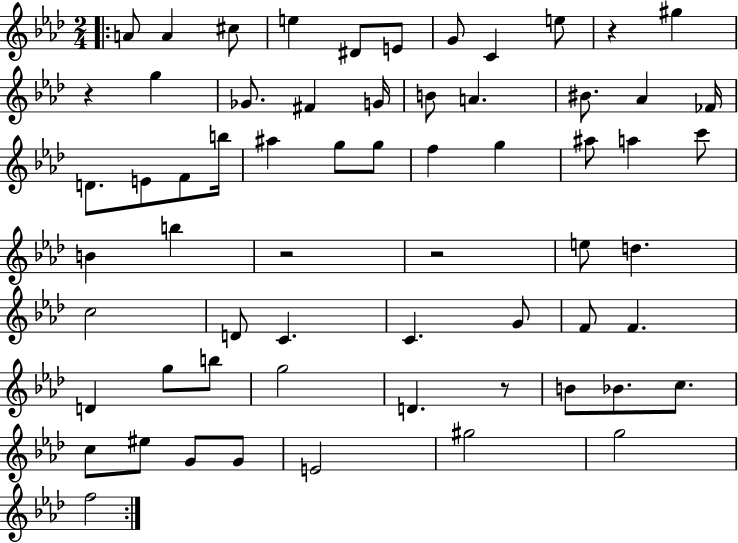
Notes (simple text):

A4/e A4/q C#5/e E5/q D#4/e E4/e G4/e C4/q E5/e R/q G#5/q R/q G5/q Gb4/e. F#4/q G4/s B4/e A4/q. B#4/e. Ab4/q Fb4/s D4/e. E4/e F4/e B5/s A#5/q G5/e G5/e F5/q G5/q A#5/e A5/q C6/e B4/q B5/q R/h R/h E5/e D5/q. C5/h D4/e C4/q. C4/q. G4/e F4/e F4/q. D4/q G5/e B5/e G5/h D4/q. R/e B4/e Bb4/e. C5/e. C5/e E#5/e G4/e G4/e E4/h G#5/h G5/h F5/h